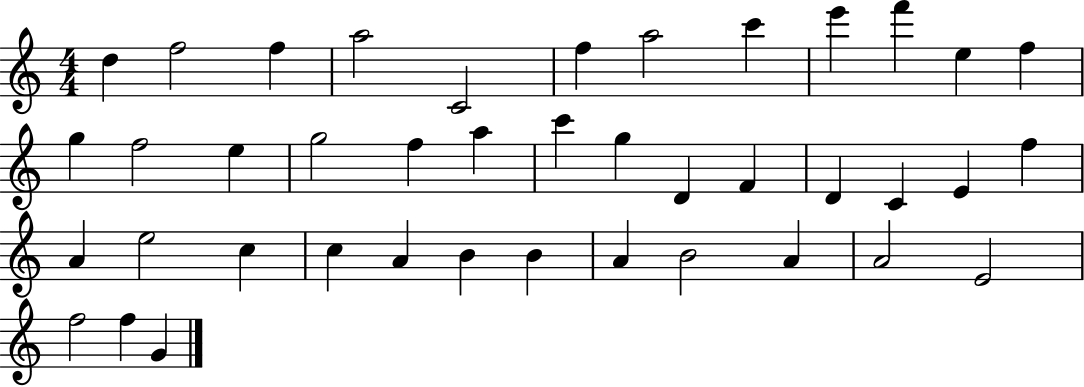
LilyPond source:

{
  \clef treble
  \numericTimeSignature
  \time 4/4
  \key c \major
  d''4 f''2 f''4 | a''2 c'2 | f''4 a''2 c'''4 | e'''4 f'''4 e''4 f''4 | \break g''4 f''2 e''4 | g''2 f''4 a''4 | c'''4 g''4 d'4 f'4 | d'4 c'4 e'4 f''4 | \break a'4 e''2 c''4 | c''4 a'4 b'4 b'4 | a'4 b'2 a'4 | a'2 e'2 | \break f''2 f''4 g'4 | \bar "|."
}